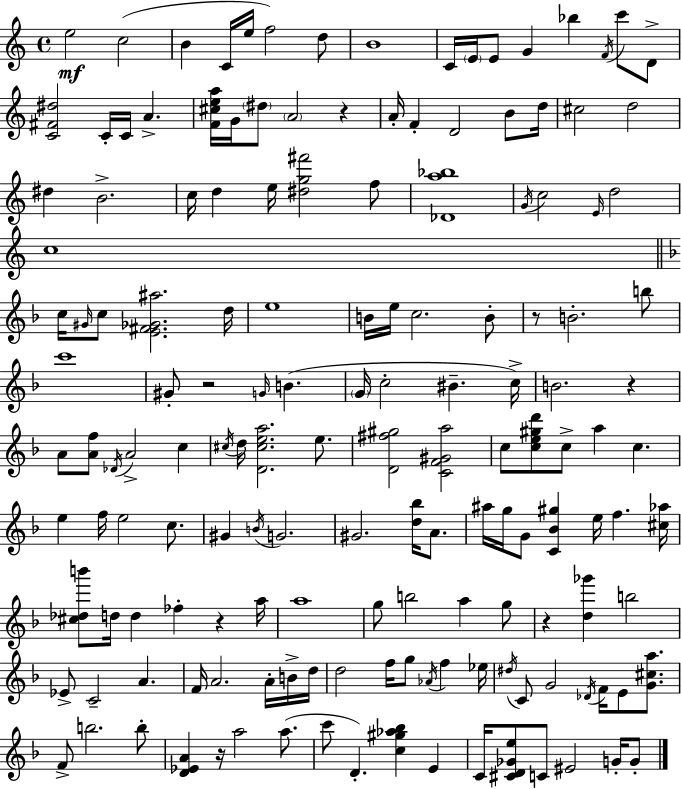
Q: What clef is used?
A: treble